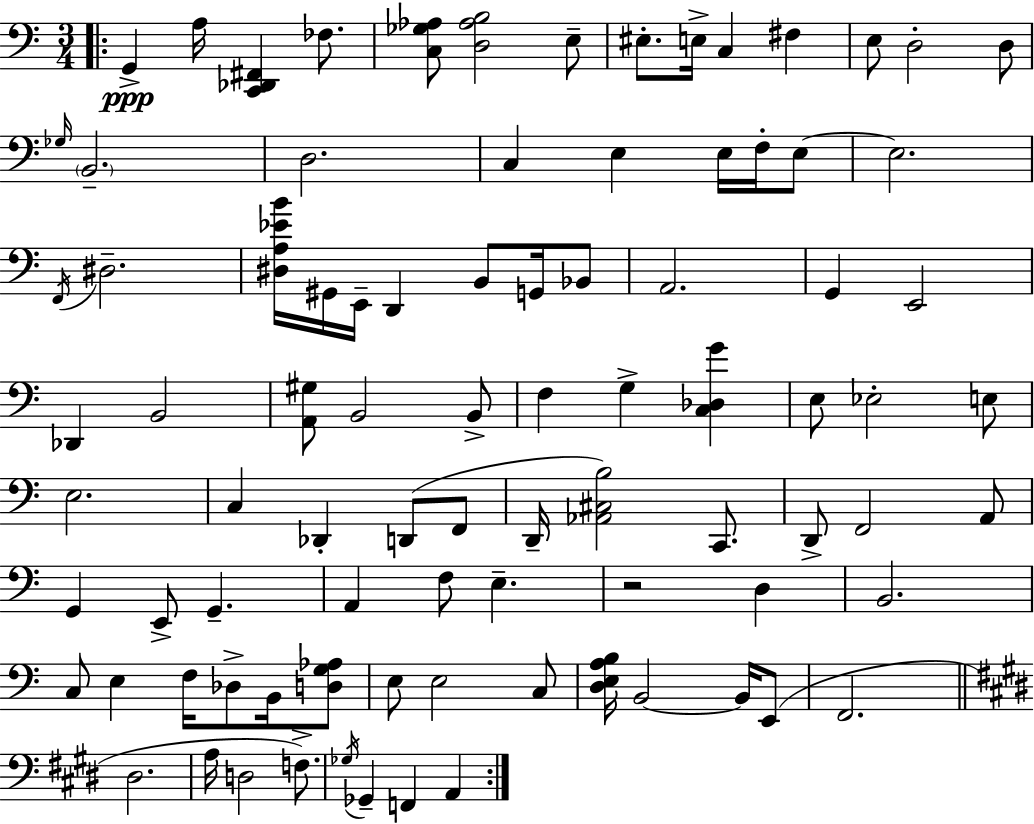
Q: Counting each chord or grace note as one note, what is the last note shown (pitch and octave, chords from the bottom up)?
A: A2